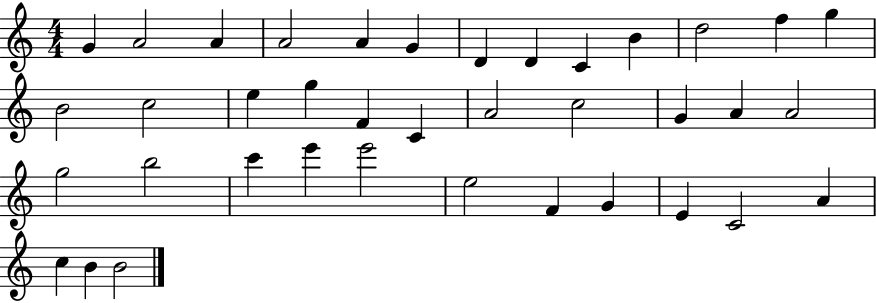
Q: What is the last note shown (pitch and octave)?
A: B4